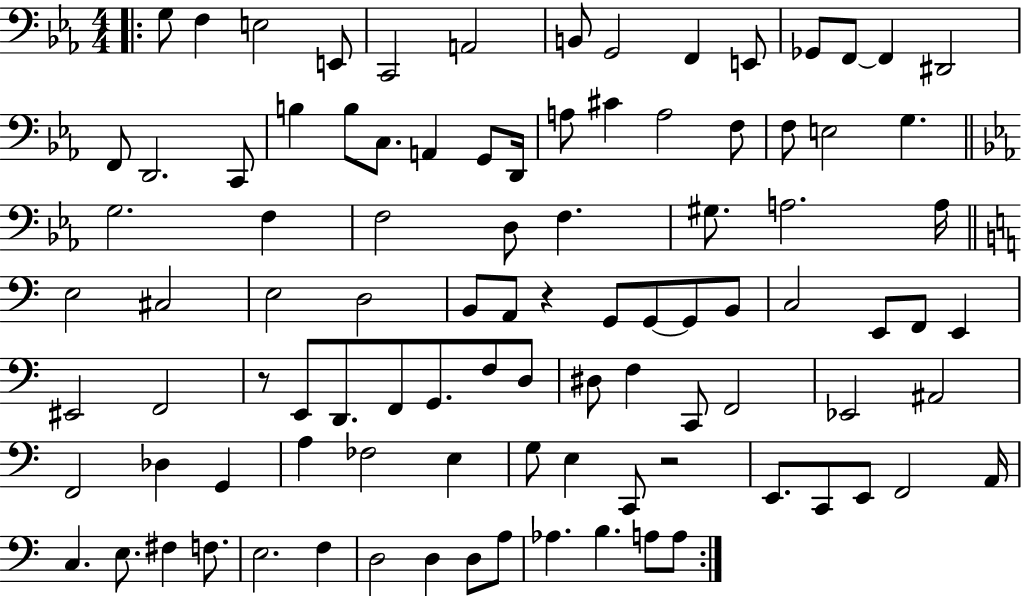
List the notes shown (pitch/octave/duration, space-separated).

G3/e F3/q E3/h E2/e C2/h A2/h B2/e G2/h F2/q E2/e Gb2/e F2/e F2/q D#2/h F2/e D2/h. C2/e B3/q B3/e C3/e. A2/q G2/e D2/s A3/e C#4/q A3/h F3/e F3/e E3/h G3/q. G3/h. F3/q F3/h D3/e F3/q. G#3/e. A3/h. A3/s E3/h C#3/h E3/h D3/h B2/e A2/e R/q G2/e G2/e G2/e B2/e C3/h E2/e F2/e E2/q E#2/h F2/h R/e E2/e D2/e. F2/e G2/e. F3/e D3/e D#3/e F3/q C2/e F2/h Eb2/h A#2/h F2/h Db3/q G2/q A3/q Fb3/h E3/q G3/e E3/q C2/e R/h E2/e. C2/e E2/e F2/h A2/s C3/q. E3/e. F#3/q F3/e. E3/h. F3/q D3/h D3/q D3/e A3/e Ab3/q. B3/q. A3/e A3/e